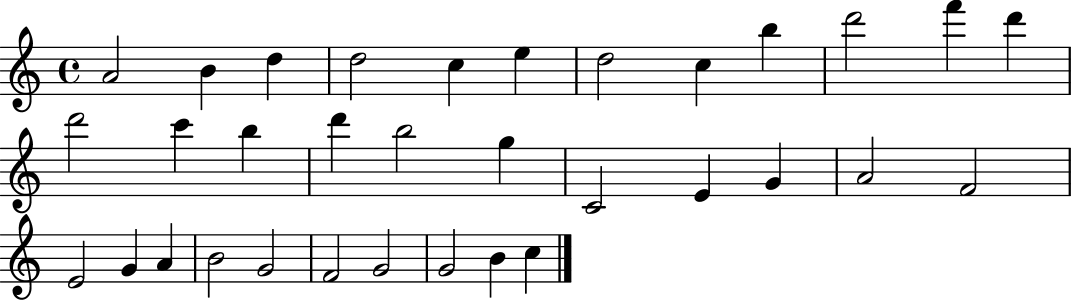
A4/h B4/q D5/q D5/h C5/q E5/q D5/h C5/q B5/q D6/h F6/q D6/q D6/h C6/q B5/q D6/q B5/h G5/q C4/h E4/q G4/q A4/h F4/h E4/h G4/q A4/q B4/h G4/h F4/h G4/h G4/h B4/q C5/q